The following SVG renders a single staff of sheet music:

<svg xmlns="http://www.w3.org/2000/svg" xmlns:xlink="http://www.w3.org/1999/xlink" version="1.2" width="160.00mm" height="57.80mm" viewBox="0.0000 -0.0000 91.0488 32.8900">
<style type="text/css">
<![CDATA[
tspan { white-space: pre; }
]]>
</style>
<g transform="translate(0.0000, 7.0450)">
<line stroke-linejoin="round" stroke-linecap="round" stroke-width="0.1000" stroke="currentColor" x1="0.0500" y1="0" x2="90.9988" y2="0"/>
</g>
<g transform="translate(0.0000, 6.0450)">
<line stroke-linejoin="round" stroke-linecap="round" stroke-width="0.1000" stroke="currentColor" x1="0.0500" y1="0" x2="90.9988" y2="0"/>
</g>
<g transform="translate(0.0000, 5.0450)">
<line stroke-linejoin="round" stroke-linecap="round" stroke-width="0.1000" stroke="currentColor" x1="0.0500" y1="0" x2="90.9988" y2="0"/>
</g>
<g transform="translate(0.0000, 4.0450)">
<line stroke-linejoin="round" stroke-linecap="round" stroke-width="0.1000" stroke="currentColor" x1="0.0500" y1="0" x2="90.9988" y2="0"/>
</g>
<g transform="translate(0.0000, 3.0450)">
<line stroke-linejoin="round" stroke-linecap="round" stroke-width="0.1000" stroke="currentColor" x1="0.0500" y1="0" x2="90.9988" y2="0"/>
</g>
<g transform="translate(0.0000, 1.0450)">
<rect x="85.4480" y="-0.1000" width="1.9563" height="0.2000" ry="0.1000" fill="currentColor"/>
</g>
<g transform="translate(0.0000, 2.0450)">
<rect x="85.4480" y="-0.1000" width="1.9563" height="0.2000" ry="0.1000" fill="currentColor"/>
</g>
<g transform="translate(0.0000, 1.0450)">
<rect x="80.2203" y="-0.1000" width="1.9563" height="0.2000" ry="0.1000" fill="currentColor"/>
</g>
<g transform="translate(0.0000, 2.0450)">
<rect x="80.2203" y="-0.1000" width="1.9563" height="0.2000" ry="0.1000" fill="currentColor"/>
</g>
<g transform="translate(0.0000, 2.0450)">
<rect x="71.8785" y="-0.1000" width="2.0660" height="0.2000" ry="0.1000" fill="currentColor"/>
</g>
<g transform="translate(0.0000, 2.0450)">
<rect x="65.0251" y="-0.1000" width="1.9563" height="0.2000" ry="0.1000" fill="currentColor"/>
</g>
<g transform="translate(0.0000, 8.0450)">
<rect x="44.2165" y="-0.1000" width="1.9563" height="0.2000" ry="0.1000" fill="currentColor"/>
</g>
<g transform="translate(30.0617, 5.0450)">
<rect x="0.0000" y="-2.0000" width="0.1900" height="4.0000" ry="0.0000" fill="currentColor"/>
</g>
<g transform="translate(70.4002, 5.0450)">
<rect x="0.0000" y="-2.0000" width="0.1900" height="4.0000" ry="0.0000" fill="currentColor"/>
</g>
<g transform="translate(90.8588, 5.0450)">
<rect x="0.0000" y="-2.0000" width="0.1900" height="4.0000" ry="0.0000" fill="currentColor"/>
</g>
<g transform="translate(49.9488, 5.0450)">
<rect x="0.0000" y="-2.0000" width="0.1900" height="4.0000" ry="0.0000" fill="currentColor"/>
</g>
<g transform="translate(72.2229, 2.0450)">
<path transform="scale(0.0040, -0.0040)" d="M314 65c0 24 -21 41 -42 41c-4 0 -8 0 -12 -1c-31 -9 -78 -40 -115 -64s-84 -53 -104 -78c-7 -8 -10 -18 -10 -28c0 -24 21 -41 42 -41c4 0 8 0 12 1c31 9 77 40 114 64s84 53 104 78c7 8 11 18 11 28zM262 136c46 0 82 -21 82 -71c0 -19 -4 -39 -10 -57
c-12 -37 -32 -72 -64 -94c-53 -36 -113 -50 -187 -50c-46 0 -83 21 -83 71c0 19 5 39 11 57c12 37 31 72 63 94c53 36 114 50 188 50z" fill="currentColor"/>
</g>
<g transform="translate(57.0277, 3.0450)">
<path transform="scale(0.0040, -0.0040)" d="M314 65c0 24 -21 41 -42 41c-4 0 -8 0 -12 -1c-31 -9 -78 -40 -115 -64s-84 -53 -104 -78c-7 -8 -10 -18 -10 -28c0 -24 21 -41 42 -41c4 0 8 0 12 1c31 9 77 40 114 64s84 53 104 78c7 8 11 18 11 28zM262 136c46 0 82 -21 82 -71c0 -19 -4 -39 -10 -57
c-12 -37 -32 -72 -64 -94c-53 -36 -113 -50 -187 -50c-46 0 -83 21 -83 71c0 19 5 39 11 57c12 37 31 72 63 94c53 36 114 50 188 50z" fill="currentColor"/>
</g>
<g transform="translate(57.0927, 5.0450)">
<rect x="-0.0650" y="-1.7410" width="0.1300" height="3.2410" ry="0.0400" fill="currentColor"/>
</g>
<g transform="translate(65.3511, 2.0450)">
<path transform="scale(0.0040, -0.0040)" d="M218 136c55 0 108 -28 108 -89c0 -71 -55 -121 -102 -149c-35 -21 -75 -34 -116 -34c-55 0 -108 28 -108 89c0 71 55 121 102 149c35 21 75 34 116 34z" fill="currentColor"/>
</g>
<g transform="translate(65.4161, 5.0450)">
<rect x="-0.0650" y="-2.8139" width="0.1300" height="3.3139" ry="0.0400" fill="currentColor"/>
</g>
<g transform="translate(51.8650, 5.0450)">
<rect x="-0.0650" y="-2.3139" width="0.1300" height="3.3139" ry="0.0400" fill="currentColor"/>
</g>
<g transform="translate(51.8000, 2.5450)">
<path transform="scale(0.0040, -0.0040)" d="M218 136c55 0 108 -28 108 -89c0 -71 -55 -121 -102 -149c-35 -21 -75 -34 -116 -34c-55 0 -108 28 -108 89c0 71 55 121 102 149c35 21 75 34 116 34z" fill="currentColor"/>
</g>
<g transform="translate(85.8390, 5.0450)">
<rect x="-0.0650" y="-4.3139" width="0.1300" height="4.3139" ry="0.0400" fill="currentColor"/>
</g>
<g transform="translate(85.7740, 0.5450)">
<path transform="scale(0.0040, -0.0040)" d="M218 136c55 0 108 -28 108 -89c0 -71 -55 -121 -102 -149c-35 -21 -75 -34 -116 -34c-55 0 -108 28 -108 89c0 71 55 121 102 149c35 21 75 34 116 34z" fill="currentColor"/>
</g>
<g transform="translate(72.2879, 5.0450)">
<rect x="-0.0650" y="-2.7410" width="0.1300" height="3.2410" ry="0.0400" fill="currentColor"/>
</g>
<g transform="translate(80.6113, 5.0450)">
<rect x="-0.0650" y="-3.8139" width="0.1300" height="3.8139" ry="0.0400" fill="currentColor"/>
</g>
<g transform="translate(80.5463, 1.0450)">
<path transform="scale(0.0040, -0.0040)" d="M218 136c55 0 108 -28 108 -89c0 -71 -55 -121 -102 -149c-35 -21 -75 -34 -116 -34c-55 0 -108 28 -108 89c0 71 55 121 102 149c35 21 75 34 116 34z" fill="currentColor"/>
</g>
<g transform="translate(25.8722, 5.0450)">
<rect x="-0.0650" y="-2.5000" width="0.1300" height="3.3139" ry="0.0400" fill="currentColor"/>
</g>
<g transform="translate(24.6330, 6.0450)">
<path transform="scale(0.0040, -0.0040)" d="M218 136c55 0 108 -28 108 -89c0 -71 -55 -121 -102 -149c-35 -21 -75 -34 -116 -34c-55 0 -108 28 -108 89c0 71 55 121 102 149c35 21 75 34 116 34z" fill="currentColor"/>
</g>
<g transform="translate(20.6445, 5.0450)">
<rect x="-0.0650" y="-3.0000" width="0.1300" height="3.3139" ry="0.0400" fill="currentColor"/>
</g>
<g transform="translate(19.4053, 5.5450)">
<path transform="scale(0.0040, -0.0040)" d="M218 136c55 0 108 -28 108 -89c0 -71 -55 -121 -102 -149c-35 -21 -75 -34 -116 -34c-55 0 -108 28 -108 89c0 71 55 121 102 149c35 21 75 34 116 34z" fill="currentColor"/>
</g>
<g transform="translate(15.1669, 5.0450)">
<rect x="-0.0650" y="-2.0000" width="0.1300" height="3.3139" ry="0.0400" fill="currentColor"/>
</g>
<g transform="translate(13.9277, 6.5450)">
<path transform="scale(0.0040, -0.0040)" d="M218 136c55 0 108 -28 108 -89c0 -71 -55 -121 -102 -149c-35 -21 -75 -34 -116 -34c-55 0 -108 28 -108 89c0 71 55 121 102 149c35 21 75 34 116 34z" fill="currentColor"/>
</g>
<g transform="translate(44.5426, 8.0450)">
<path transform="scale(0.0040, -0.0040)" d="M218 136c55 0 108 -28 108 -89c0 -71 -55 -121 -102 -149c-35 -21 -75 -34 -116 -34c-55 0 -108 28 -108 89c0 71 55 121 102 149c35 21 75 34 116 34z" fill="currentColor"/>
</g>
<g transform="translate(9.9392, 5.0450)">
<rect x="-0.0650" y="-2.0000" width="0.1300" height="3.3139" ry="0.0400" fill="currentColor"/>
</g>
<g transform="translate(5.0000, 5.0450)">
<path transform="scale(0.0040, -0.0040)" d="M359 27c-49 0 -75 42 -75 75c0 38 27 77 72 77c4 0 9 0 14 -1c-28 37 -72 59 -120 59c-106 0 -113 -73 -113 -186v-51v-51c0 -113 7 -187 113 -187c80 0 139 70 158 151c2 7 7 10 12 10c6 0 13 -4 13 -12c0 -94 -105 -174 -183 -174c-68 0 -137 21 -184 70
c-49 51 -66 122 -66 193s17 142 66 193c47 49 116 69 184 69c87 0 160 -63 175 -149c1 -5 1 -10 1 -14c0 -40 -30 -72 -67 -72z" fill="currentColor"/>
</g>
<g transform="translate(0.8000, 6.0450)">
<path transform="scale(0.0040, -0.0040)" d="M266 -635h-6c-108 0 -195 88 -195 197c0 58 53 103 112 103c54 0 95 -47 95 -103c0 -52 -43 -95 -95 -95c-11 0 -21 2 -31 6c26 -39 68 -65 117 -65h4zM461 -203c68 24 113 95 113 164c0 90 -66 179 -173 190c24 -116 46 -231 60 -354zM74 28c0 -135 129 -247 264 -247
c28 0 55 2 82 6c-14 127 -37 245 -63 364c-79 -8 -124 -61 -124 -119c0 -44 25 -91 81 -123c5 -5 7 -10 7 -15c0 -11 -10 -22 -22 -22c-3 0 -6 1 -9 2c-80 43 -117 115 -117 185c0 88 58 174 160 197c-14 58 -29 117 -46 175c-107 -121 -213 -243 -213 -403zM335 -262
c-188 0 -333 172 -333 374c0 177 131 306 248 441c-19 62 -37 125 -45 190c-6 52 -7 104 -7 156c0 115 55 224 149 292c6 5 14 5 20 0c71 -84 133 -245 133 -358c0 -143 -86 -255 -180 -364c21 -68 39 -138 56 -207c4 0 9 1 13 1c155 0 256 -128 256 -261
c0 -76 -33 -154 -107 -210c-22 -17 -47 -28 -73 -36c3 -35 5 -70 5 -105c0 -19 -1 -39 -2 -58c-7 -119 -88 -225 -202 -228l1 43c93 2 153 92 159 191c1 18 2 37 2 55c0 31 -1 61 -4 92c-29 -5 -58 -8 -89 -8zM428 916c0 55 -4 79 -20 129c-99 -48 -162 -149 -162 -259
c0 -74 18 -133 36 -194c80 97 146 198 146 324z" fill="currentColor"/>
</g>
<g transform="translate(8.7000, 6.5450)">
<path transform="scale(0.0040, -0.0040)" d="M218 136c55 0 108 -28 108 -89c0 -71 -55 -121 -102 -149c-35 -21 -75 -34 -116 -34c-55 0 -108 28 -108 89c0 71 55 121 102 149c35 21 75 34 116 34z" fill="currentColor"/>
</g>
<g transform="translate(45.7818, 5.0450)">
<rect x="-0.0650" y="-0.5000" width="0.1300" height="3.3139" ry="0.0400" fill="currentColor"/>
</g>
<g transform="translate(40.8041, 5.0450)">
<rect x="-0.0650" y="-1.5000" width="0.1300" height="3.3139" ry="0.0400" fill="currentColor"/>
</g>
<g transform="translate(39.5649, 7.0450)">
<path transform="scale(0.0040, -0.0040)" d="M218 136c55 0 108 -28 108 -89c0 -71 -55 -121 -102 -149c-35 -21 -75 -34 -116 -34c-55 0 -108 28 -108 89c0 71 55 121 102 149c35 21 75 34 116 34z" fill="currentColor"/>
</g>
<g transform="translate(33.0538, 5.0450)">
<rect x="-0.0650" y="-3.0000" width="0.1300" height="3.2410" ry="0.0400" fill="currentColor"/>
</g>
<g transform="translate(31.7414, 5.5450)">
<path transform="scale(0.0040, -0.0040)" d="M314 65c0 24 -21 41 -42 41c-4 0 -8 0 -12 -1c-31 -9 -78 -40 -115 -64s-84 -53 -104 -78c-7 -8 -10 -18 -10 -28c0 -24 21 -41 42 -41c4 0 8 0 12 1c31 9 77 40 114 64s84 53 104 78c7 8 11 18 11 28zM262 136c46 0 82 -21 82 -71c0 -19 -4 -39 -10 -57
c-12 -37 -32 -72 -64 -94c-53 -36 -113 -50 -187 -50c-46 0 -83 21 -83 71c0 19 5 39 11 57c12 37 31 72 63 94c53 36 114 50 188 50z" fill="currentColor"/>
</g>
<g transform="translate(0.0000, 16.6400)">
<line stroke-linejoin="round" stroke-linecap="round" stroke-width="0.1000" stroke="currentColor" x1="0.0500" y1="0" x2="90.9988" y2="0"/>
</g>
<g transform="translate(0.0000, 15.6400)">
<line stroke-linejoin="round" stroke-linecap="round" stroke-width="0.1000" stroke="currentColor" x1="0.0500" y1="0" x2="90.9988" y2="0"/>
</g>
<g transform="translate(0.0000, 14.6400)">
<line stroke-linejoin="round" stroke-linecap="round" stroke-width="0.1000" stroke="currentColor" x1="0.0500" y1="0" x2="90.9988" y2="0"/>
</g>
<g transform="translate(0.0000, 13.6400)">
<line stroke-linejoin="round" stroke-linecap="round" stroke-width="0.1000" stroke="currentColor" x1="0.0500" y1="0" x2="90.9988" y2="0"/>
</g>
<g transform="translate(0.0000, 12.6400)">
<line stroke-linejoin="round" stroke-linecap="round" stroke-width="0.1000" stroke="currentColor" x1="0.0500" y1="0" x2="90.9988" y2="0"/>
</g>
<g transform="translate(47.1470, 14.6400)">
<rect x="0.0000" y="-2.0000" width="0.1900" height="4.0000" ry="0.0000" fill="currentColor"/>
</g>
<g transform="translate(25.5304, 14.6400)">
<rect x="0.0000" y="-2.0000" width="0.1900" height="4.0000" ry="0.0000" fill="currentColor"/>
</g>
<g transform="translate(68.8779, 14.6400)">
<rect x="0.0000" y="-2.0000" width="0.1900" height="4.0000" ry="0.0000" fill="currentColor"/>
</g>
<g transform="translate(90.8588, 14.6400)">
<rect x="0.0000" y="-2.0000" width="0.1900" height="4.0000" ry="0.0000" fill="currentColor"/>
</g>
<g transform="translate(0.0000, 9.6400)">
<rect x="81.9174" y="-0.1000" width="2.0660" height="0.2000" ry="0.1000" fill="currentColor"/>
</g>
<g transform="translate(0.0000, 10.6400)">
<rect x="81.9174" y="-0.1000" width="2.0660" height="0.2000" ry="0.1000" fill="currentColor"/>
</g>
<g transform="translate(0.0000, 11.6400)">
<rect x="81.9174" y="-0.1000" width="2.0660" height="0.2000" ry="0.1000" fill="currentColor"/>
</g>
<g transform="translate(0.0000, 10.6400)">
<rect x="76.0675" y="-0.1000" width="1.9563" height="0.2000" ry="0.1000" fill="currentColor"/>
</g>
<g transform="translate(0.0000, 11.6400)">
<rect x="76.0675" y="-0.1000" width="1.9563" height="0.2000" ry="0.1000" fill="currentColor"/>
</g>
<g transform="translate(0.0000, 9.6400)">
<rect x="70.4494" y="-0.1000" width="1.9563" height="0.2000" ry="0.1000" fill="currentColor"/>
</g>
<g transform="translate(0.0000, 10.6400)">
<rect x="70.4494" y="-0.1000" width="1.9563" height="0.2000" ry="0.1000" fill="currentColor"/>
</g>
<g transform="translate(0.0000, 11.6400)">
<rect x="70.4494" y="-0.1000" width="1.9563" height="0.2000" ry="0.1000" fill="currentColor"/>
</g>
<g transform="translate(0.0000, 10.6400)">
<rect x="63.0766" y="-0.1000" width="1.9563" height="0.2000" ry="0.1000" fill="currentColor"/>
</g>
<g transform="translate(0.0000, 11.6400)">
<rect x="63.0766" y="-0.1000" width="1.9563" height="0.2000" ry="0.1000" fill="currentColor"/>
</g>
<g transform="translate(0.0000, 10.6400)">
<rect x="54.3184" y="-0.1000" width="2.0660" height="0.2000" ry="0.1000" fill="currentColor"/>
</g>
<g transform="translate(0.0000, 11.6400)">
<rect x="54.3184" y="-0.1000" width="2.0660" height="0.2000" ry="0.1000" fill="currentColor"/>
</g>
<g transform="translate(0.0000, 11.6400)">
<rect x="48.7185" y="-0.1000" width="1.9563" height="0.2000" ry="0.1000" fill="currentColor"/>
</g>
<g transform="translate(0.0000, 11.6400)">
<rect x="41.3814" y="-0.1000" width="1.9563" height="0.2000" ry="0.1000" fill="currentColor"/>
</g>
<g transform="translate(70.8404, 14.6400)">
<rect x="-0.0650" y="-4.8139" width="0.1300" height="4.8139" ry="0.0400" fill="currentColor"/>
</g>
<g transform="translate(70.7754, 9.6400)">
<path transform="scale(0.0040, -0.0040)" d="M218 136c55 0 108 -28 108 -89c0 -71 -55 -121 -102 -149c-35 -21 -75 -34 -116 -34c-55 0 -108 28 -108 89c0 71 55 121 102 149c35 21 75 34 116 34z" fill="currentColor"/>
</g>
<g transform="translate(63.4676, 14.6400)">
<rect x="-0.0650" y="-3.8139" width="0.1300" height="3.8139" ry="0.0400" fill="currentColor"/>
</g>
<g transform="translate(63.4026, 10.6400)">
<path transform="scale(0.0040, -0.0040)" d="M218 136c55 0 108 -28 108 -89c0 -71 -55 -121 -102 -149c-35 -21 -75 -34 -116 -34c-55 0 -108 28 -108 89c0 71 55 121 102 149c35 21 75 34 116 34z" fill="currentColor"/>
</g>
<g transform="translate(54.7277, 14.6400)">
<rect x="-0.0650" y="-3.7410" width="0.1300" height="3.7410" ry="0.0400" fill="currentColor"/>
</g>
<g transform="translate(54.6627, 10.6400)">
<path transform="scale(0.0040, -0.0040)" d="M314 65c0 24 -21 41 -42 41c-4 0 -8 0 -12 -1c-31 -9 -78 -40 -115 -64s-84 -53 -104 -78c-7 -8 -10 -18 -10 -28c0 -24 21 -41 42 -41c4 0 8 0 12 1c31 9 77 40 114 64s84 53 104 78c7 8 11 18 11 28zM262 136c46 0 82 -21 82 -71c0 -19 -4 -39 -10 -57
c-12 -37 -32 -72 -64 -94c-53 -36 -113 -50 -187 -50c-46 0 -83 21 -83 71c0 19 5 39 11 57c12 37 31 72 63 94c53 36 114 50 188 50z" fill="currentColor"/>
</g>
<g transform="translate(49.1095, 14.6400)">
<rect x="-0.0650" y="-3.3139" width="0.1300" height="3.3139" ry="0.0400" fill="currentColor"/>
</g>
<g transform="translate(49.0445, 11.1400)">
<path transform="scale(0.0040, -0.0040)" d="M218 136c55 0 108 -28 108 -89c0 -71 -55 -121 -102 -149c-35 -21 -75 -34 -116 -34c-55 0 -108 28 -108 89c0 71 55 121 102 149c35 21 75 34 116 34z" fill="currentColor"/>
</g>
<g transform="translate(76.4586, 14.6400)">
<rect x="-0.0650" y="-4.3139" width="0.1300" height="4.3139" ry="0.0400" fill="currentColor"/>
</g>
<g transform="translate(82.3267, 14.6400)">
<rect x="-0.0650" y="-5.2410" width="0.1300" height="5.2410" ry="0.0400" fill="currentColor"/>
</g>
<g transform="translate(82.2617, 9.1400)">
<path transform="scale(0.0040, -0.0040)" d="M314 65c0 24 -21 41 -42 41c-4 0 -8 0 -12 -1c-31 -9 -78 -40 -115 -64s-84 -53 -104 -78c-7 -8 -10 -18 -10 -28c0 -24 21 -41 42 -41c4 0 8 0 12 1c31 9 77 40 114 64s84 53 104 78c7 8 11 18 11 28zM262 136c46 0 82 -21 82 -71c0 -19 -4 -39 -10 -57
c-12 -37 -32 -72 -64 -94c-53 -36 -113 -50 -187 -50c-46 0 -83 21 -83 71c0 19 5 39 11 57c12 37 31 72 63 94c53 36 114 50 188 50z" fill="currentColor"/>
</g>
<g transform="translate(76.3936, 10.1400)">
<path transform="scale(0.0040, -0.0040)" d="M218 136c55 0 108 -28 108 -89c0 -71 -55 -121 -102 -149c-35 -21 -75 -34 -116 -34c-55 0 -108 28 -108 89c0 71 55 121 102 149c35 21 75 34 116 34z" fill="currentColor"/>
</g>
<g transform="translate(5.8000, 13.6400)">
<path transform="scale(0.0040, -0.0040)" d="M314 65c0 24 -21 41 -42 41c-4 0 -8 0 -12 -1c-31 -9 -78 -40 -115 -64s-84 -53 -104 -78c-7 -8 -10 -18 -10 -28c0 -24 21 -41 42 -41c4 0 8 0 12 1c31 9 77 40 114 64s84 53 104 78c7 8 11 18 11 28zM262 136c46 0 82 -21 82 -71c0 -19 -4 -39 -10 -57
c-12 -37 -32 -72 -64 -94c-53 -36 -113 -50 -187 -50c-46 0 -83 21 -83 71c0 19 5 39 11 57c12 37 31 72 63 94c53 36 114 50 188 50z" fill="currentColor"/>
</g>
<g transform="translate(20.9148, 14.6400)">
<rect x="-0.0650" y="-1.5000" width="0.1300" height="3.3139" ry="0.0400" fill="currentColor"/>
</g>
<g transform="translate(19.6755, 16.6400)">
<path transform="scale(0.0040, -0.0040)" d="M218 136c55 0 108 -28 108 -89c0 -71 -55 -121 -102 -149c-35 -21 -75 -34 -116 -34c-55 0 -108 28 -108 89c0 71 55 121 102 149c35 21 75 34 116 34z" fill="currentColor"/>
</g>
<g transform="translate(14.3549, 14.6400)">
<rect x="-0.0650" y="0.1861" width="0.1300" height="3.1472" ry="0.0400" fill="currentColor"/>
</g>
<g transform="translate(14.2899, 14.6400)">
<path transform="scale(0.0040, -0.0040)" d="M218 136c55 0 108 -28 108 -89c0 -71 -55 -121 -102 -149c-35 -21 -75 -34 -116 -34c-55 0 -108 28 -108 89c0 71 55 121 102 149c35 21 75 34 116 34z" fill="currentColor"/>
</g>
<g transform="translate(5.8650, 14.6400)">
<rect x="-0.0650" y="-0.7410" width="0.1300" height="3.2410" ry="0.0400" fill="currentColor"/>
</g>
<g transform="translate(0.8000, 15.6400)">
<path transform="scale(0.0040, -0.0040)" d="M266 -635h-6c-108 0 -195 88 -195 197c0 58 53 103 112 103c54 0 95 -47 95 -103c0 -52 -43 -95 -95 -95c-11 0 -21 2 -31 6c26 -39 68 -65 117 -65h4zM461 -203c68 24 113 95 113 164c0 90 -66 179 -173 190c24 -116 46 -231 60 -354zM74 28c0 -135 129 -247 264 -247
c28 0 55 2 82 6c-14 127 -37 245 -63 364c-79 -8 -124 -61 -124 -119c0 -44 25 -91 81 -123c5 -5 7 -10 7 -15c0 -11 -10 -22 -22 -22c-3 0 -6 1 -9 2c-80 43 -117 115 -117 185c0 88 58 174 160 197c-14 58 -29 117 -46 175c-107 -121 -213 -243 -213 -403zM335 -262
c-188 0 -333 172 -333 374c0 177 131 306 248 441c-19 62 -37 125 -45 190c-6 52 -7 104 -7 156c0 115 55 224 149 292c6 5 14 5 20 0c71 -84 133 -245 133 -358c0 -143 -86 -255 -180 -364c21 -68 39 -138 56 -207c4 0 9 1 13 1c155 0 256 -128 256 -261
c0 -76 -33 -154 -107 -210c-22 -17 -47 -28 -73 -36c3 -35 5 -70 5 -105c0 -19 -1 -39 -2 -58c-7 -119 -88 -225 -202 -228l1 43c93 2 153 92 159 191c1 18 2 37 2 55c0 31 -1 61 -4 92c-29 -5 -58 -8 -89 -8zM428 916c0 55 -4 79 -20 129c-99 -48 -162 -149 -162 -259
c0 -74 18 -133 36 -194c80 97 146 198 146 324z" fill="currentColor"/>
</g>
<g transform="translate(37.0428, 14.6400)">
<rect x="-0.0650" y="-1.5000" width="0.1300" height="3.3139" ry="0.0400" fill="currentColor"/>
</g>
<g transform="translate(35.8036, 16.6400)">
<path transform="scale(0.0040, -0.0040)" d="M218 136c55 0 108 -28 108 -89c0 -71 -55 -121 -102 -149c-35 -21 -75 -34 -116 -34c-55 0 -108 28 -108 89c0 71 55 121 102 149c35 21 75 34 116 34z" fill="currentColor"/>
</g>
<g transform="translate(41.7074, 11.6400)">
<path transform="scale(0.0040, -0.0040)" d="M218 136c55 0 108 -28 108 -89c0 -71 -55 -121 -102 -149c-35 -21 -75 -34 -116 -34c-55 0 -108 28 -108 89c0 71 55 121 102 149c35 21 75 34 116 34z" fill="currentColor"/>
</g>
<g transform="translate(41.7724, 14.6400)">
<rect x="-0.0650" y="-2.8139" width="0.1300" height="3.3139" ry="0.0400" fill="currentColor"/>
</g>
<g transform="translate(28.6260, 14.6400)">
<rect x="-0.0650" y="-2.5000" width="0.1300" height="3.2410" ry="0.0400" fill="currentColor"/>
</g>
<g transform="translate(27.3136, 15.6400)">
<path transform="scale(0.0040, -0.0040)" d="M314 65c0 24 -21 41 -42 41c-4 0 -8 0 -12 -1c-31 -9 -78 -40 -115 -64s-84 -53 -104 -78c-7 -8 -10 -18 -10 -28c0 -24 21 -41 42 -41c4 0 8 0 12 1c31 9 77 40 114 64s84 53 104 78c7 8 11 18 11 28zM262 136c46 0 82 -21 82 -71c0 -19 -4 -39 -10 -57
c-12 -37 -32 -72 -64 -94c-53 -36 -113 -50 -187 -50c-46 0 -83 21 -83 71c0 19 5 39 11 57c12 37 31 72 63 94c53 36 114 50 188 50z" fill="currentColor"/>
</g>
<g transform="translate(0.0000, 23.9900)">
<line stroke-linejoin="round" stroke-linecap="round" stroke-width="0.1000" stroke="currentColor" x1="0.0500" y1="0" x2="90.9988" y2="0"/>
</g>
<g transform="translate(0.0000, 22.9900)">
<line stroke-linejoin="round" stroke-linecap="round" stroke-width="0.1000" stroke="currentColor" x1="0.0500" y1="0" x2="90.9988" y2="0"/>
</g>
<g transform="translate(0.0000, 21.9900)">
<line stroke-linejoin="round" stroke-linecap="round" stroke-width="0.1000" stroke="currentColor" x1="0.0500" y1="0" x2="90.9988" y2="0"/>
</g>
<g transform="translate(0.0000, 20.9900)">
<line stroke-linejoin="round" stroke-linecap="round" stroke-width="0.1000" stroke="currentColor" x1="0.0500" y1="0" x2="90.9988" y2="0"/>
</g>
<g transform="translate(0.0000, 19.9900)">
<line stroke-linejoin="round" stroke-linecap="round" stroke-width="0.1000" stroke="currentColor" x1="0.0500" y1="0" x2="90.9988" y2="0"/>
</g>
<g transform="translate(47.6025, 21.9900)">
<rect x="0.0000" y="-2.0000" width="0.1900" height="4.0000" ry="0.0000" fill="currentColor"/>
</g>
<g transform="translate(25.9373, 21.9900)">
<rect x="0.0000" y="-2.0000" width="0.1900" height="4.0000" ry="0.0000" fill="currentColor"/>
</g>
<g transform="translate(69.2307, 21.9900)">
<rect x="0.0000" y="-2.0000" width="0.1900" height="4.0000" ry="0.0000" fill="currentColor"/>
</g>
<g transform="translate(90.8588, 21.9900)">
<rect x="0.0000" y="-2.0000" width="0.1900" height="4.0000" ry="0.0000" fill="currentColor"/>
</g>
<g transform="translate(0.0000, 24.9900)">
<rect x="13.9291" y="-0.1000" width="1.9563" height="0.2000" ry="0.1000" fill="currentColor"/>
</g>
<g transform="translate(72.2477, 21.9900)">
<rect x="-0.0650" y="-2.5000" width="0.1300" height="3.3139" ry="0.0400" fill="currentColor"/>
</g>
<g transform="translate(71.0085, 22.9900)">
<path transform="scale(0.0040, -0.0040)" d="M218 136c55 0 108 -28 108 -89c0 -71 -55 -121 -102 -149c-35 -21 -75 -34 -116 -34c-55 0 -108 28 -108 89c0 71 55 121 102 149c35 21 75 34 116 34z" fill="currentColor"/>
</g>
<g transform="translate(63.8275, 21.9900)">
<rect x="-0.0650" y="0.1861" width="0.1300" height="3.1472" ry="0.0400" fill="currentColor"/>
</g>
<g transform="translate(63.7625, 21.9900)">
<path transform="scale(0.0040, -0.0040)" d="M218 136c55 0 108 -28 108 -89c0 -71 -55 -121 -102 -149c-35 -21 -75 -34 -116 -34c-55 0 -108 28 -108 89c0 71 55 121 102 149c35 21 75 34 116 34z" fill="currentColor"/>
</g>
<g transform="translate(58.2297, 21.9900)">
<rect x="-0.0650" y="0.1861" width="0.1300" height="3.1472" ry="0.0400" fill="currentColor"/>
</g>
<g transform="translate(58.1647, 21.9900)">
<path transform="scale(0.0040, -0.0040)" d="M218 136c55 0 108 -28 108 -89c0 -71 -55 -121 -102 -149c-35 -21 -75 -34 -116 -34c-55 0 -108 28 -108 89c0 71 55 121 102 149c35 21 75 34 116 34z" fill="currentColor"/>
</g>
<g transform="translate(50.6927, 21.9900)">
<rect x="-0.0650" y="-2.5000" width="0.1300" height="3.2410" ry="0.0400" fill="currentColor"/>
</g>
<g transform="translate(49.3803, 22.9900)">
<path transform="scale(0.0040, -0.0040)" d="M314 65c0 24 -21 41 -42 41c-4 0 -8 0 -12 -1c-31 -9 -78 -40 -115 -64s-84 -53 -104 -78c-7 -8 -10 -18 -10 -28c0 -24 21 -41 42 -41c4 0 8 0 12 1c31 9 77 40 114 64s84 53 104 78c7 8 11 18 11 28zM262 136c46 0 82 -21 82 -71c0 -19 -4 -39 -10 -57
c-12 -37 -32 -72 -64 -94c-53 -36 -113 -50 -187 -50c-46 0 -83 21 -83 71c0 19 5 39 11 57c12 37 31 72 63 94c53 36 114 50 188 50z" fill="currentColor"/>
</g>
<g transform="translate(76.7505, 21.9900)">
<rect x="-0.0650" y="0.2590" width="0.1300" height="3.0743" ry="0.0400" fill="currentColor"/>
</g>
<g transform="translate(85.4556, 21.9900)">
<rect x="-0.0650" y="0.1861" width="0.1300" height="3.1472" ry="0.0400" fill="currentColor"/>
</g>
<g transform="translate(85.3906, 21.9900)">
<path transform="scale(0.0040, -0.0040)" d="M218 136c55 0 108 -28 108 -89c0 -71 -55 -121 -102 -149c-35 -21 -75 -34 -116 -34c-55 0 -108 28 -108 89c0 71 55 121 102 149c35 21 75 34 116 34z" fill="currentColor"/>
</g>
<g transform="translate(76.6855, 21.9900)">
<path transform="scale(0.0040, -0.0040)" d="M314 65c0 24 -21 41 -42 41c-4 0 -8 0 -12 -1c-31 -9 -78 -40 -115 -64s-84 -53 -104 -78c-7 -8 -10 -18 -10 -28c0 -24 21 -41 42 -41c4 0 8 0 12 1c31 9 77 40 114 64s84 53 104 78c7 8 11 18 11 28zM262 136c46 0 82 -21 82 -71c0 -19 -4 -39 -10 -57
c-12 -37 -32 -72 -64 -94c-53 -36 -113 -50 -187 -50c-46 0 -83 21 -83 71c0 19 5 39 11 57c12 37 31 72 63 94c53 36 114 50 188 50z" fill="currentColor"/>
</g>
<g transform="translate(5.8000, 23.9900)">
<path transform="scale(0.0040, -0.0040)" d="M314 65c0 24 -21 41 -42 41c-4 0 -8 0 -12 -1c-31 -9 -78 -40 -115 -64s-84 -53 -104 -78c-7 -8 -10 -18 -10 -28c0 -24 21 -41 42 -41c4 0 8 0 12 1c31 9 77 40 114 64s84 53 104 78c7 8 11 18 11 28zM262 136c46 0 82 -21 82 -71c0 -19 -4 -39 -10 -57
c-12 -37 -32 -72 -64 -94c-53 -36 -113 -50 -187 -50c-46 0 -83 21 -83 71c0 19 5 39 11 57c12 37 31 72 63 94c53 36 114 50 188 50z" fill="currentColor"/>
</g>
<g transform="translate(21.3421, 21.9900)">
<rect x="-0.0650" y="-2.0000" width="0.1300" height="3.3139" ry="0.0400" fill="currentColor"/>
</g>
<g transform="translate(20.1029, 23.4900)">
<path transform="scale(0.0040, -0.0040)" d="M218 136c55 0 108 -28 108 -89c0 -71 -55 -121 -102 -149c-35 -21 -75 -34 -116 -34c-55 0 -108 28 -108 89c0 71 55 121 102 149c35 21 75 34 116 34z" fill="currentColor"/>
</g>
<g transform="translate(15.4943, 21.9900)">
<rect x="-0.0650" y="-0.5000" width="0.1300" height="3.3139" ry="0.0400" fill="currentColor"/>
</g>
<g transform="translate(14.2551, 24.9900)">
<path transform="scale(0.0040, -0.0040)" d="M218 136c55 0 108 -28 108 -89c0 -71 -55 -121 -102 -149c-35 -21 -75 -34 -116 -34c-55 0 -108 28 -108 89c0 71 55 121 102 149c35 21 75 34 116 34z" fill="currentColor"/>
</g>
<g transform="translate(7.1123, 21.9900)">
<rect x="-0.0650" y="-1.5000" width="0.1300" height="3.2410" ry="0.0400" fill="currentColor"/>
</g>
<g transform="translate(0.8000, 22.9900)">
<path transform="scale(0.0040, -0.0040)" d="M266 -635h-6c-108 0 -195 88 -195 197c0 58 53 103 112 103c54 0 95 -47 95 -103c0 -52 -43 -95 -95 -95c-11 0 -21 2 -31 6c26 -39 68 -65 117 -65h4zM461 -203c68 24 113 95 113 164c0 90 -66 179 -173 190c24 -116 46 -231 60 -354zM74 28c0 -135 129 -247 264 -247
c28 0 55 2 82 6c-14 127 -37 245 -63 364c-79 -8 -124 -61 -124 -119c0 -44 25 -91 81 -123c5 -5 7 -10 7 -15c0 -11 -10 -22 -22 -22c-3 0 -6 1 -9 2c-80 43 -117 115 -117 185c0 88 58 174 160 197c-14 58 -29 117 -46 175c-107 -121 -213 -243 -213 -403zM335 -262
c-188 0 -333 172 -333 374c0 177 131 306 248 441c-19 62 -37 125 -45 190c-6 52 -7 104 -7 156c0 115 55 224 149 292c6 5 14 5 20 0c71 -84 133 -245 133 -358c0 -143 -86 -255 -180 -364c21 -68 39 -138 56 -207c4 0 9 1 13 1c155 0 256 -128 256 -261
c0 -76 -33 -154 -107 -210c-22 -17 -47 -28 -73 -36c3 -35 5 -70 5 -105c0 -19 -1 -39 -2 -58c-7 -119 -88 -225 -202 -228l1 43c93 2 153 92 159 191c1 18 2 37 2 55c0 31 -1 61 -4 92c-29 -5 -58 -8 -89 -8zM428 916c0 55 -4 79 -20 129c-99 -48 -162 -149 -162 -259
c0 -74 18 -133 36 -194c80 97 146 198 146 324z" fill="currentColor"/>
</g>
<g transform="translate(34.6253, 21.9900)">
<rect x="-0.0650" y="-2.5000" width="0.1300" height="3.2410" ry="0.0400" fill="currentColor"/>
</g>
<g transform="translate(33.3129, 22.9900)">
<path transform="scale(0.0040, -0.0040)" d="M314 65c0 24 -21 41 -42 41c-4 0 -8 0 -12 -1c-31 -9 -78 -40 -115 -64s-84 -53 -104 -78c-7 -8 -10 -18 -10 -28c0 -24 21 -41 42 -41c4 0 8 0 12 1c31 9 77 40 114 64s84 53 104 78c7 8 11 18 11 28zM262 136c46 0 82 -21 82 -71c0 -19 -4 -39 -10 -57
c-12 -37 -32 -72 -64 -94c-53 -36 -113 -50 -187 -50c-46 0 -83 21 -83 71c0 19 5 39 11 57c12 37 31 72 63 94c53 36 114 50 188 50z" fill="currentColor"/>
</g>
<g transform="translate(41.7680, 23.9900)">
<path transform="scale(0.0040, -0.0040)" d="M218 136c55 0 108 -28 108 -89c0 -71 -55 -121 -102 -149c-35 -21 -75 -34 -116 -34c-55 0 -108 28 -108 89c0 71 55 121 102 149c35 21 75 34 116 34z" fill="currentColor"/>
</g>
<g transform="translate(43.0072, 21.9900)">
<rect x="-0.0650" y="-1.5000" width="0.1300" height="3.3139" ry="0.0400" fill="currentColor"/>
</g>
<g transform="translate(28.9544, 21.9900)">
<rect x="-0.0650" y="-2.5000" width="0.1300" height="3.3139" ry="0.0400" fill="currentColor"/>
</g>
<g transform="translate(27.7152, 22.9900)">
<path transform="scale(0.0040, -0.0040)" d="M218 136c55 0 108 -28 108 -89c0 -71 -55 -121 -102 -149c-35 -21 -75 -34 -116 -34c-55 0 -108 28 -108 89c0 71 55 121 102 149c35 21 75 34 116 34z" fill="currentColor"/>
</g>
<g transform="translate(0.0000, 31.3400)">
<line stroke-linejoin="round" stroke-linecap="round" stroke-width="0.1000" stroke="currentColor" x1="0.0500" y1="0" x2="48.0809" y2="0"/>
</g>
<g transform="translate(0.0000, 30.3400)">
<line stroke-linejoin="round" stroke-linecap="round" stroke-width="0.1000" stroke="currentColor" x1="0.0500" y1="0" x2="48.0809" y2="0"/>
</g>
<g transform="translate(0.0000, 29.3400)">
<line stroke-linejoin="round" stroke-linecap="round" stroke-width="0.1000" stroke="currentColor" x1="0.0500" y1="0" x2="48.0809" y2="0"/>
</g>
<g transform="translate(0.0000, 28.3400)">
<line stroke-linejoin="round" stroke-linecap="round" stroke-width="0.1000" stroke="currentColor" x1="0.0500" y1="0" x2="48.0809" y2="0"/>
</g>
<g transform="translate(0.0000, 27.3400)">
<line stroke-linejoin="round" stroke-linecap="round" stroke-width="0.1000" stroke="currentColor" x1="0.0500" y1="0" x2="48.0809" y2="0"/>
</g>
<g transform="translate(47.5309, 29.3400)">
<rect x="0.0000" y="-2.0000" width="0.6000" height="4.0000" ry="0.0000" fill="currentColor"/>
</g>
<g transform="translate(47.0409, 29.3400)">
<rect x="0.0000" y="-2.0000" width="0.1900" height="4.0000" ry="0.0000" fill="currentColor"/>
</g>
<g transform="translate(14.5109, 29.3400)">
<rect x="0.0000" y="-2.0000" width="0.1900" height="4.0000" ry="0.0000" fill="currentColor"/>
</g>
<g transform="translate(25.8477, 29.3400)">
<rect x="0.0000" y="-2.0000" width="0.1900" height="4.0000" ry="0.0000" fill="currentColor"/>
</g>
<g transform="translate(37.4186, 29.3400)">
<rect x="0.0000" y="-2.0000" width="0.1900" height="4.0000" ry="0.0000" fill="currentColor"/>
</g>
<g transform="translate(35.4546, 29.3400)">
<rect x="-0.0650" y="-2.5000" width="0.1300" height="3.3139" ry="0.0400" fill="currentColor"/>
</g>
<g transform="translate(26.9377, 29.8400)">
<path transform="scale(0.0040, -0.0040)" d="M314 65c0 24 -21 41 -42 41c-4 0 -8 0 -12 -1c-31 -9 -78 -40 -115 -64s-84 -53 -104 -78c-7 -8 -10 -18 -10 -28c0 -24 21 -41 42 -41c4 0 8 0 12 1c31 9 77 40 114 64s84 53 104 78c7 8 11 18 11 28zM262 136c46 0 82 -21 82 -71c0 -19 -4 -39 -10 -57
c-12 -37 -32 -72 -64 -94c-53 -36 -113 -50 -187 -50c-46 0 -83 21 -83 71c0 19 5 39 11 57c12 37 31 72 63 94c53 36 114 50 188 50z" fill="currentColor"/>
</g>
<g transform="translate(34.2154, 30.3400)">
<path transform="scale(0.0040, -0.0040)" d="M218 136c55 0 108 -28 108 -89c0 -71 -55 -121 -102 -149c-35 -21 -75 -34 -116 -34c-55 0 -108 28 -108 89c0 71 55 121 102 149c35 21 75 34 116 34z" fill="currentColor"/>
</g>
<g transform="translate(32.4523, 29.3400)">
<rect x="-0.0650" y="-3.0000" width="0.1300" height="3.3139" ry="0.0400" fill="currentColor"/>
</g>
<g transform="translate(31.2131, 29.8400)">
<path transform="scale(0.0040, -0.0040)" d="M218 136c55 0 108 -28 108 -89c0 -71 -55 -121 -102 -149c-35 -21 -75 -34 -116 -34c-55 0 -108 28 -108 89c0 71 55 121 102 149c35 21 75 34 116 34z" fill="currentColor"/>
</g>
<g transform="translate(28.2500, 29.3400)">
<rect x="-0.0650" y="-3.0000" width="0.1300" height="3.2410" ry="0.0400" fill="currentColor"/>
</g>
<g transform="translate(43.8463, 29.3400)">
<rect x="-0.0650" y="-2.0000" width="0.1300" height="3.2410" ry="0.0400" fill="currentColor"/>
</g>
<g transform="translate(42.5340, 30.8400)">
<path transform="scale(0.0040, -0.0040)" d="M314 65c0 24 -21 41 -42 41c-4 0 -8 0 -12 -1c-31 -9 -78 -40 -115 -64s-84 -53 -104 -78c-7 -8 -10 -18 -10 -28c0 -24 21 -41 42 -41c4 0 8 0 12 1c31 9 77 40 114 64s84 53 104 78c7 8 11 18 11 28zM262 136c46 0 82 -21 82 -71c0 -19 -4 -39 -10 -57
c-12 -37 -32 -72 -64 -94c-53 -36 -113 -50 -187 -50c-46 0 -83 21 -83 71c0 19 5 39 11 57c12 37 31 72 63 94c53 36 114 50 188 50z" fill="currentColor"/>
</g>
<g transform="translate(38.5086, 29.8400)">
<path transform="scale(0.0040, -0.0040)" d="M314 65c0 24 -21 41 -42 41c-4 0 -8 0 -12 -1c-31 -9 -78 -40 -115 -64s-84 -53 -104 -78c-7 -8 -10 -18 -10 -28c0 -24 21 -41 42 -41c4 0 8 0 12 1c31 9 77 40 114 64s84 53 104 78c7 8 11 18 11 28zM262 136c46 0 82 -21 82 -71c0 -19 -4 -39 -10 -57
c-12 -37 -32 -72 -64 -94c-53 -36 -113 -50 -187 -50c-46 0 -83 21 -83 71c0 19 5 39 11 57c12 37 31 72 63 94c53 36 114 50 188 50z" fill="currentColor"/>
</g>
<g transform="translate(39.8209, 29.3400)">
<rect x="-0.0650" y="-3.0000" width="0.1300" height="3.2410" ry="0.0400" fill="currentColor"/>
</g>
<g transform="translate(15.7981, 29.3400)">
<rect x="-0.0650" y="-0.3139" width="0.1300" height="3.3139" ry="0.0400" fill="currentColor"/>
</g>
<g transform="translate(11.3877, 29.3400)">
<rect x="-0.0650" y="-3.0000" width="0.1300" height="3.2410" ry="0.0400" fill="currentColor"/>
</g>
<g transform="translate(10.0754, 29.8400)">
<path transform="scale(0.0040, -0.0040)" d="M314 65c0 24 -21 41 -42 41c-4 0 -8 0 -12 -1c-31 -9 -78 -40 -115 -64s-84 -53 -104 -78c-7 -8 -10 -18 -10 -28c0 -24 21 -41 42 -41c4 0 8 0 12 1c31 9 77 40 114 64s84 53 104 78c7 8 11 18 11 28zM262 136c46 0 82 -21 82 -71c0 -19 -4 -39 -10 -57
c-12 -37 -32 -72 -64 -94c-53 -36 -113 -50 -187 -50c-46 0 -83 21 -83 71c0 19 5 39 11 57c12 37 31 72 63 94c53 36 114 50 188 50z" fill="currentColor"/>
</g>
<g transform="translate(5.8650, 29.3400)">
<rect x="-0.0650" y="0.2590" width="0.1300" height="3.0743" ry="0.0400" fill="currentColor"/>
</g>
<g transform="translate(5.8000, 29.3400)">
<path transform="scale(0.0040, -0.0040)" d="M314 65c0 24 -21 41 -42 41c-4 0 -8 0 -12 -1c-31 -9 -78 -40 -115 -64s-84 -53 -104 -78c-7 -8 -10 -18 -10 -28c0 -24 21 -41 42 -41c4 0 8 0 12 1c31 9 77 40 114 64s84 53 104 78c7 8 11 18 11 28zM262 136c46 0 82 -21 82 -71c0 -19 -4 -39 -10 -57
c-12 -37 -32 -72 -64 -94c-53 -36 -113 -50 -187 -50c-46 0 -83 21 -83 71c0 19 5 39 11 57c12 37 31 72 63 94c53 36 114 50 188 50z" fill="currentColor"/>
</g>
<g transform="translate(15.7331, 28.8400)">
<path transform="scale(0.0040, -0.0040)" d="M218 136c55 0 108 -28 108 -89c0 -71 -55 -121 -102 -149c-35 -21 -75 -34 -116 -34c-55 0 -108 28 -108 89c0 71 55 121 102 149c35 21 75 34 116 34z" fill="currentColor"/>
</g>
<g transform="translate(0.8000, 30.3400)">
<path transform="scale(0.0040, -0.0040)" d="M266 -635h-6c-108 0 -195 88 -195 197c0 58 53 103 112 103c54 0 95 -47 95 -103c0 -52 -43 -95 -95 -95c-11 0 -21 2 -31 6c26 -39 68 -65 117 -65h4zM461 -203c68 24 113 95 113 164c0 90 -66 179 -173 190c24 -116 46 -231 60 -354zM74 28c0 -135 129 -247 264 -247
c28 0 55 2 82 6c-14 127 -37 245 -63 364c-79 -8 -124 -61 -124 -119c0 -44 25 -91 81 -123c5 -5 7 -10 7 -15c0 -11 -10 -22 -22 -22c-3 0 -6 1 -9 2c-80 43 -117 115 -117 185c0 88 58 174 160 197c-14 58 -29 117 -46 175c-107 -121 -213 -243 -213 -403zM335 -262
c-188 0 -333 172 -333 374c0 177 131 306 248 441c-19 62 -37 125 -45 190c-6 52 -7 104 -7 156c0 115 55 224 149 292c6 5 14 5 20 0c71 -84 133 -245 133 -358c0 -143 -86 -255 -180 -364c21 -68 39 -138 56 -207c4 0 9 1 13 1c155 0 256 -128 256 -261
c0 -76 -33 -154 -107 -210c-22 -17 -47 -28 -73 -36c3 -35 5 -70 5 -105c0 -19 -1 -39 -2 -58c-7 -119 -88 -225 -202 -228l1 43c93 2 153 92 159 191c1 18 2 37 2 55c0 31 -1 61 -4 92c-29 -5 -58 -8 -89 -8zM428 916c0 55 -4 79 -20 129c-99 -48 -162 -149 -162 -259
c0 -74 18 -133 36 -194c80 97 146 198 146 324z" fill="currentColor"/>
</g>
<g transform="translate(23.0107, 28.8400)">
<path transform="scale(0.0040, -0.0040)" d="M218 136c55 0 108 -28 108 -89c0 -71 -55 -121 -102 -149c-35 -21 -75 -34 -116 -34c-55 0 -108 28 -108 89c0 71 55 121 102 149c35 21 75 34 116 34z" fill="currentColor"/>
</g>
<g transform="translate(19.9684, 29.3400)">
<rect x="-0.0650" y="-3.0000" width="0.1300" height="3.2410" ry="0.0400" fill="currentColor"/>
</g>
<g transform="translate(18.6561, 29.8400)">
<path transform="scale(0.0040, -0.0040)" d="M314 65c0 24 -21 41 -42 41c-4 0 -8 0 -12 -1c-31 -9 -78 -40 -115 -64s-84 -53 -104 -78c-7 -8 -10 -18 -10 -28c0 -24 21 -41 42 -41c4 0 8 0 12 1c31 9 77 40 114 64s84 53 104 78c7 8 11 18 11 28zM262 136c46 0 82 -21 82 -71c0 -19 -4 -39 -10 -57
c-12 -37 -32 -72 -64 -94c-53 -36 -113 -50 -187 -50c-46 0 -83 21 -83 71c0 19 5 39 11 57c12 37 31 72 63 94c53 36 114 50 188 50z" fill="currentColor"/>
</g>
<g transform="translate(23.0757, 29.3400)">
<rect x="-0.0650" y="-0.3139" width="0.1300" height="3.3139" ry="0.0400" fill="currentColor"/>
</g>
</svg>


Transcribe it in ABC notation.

X:1
T:
M:C
L:1/8
K:C
F2 F2 A2 G2 | A4 E2 C2 | g2 f4 a2 | a4 c'2 d'2 |
d4 B2 E2 | G4 E2 a2 | b2 c'4 c'2 | e'2 d'2 f'4 |
E4 C2 F2 | G2 G4 E2 | G4 B2 B2 | G2 B4 B2 |
B4 A4 | c2 A4 c2 | A4 A2 G2 | A4 F4 |]